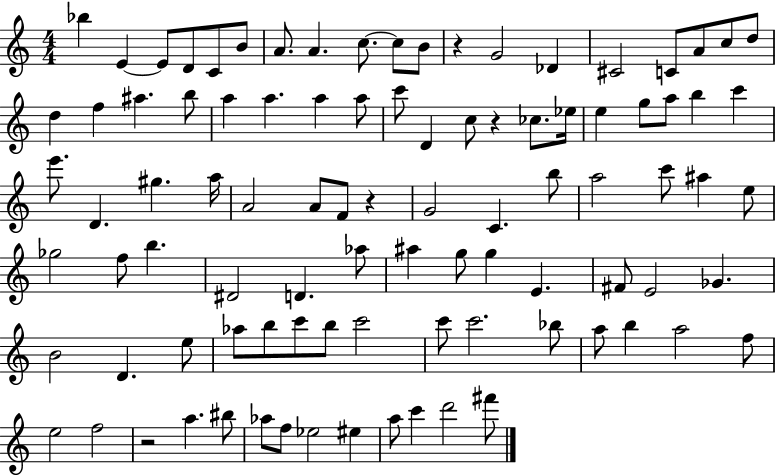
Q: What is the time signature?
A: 4/4